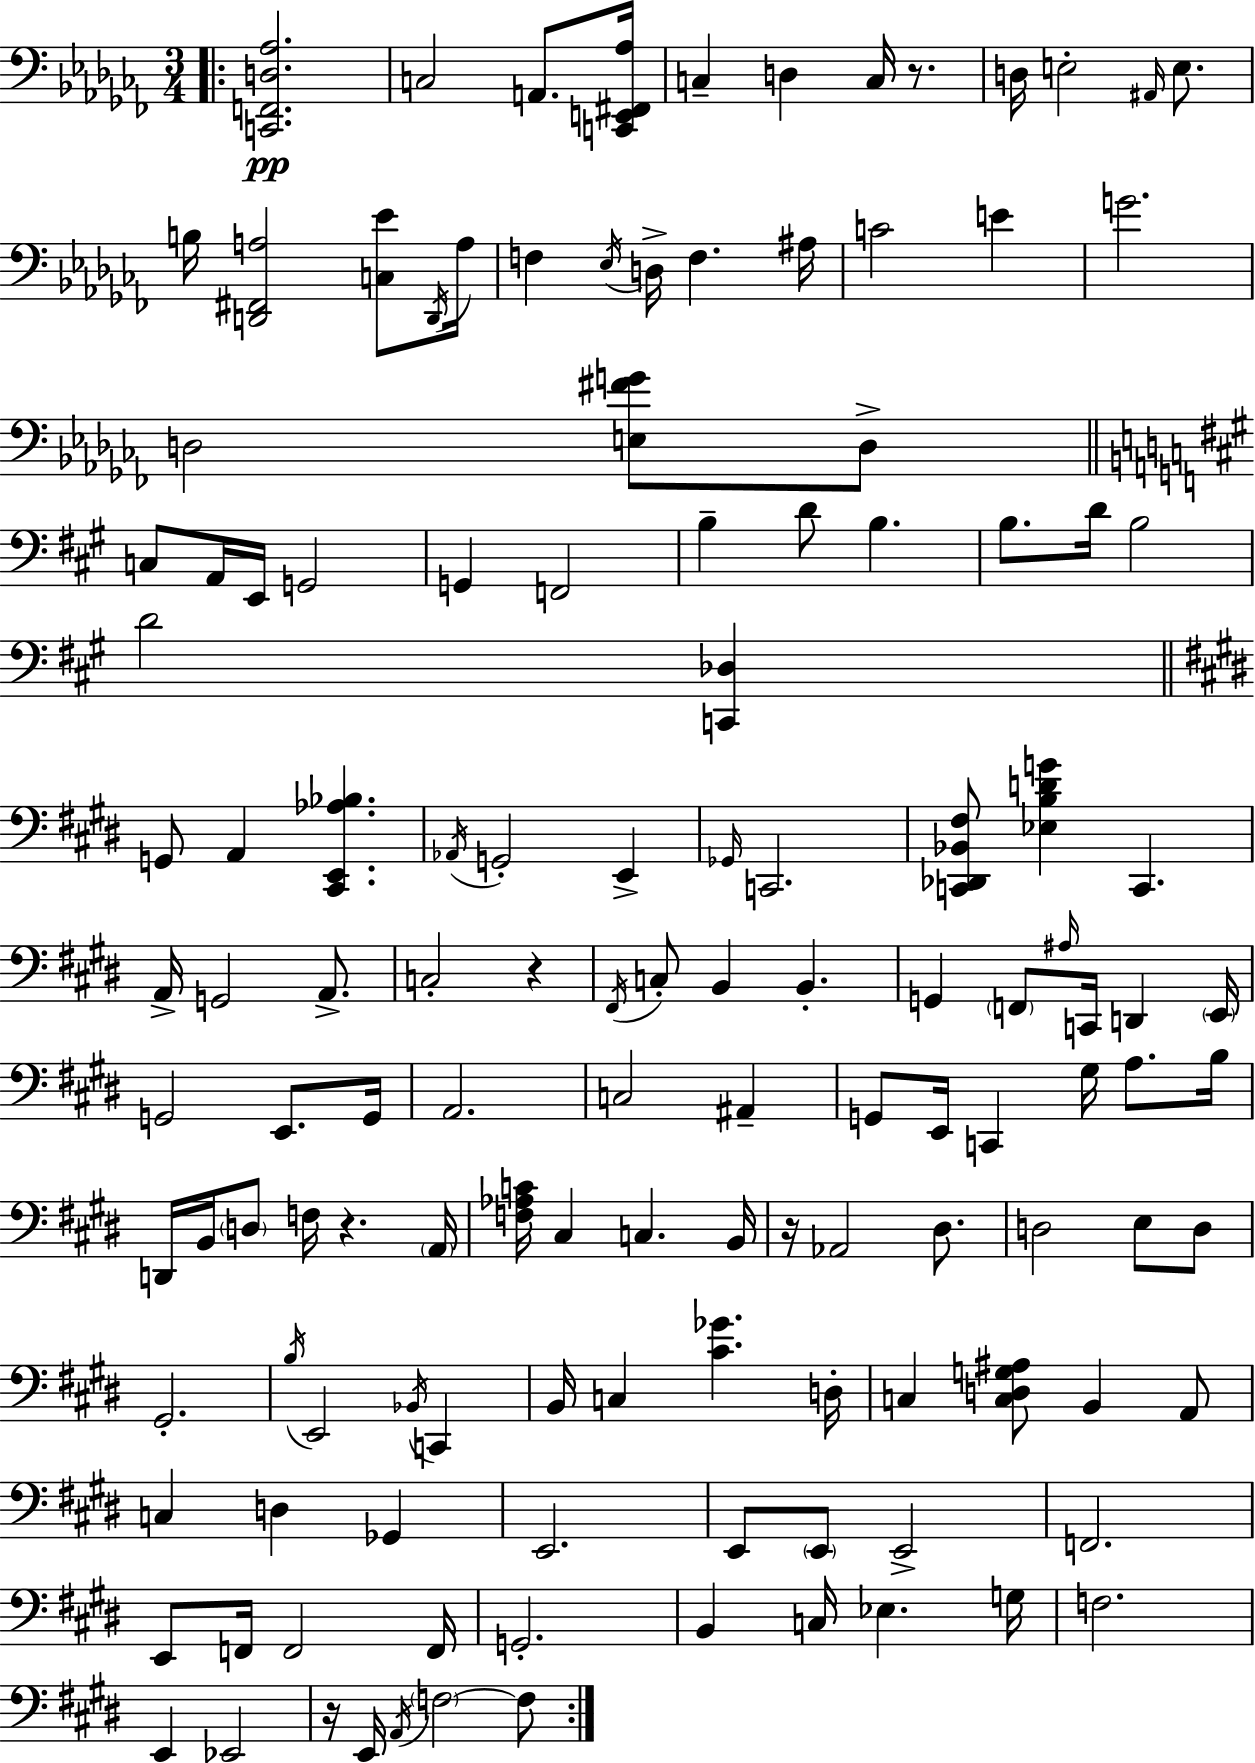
{
  \clef bass
  \numericTimeSignature
  \time 3/4
  \key aes \minor
  \repeat volta 2 { \bar ".|:" <c, f, d aes>2.\pp | c2 a,8. <c, e, fis, aes>16 | c4-- d4 c16 r8. | d16 e2-. \grace { ais,16 } e8. | \break b16 <d, fis, a>2 <c ees'>8 \acciaccatura { d,16 } a16 | f4 \acciaccatura { ees16 } d16-> f4. ais16 | c'2 e'4 | g'2. | \break d2 <e fis' g'>8 d8-> | \bar "||" \break \key a \major c8 a,16 e,16 g,2 | g,4 f,2 | b4-- d'8 b4. | b8. d'16 b2 | \break d'2 <c, des>4 | \bar "||" \break \key e \major g,8 a,4 <cis, e, aes bes>4. | \acciaccatura { aes,16 } g,2-. e,4-> | \grace { ges,16 } c,2. | <c, des, bes, fis>8 <ees b d' g'>4 c,4. | \break a,16-> g,2 a,8.-> | c2-. r4 | \acciaccatura { fis,16 } c8-. b,4 b,4.-. | g,4 \parenthesize f,8 \grace { ais16 } c,16 d,4 \parenthesize e,16 | \break g,2 e,8. g,16 | a,2. | c2 ais,4-- | g,8 e,16 c,4 gis16 a8. b16 | \break d,16 b,16 \parenthesize d8 f16 r4. \parenthesize a,16 | <f aes c'>16 cis4 c4. b,16 | r16 aes,2 dis8. | d2 e8 d8 | \break gis,2.-. | \acciaccatura { b16 } e,2 \acciaccatura { bes,16 } c,4 | b,16 c4 <cis' ges'>4. d16-. | c4 <c d g ais>8 b,4 a,8 | \break c4 d4 ges,4 | e,2. | e,8 \parenthesize e,8 e,2-> | f,2. | \break e,8 f,16 f,2 f,16 | g,2.-. | b,4 c16 ees4. g16 | f2. | \break e,4 ees,2 | r16 e,16 \acciaccatura { a,16 } \parenthesize f2~ f8 | }
}